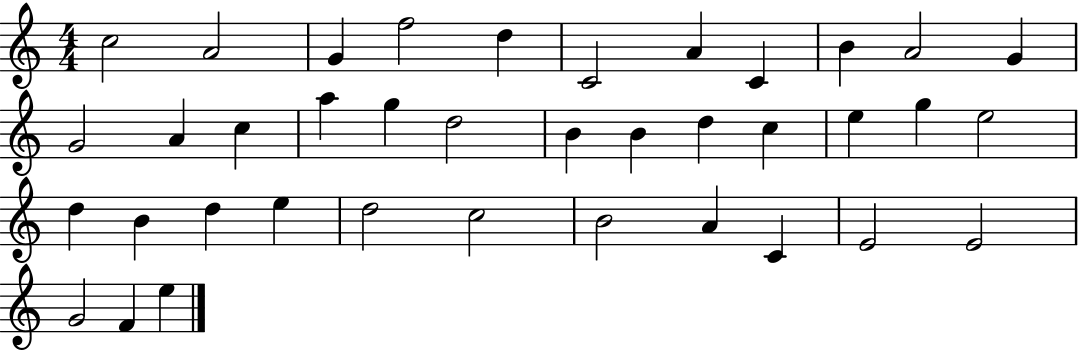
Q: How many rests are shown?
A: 0